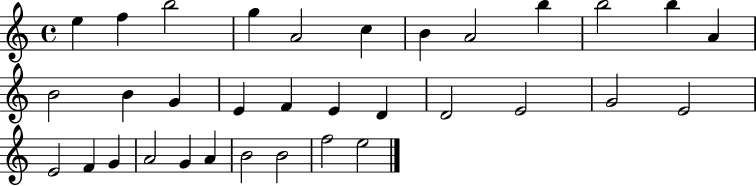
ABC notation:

X:1
T:
M:C
L:1/8
K:C
e2 f2 b4 | g2 A4 c2 | B2 A4 b2 | b4 b2 A2 |
B4 B2 G2 | E2 F2 E2 D2 | D4 E4 | G4 E4 |
E4 F2 G2 | A4 G2 A2 | B4 B4 | f4 e4 |]